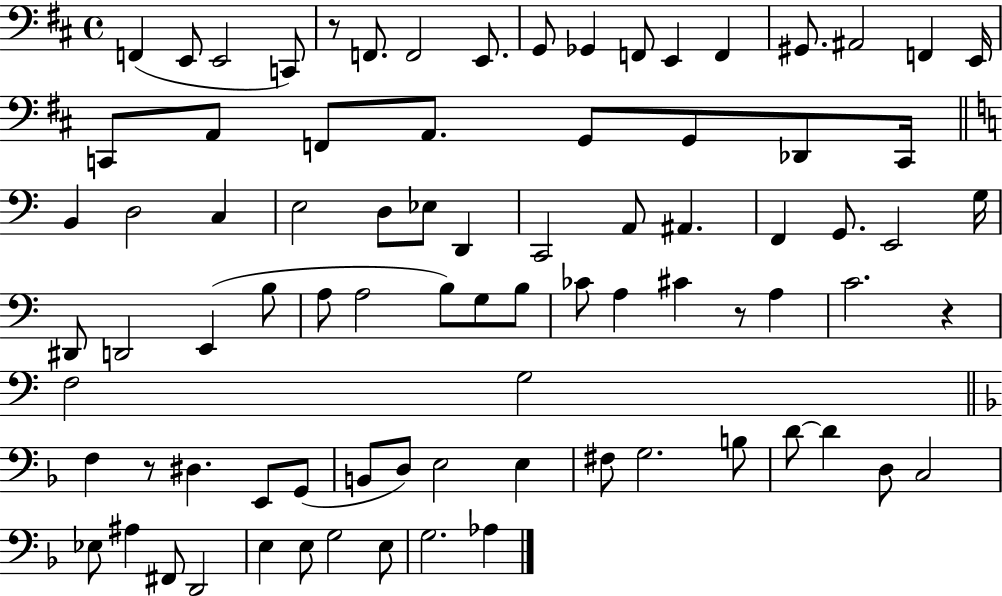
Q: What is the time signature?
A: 4/4